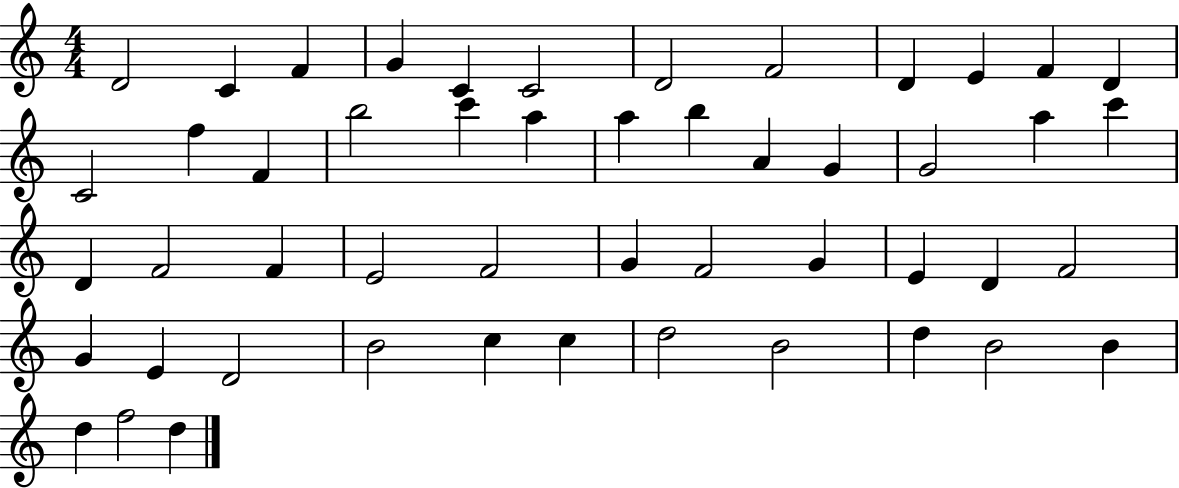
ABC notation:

X:1
T:
M:4/4
L:1/8
K:C
D4 C2 F2 | G2 C2 C4 | D4 F4 | D2 E2 F2 D2 |
C4 f2 F2 | b4 c'2 a2 | a2 b2 A2 G2 | G4 a2 c'2 |
D2 F4 F2 | E4 F4 | G2 F4 G2 | E2 D2 F4 |
G2 E2 D4 | B4 c2 c2 | d4 B4 | d2 B4 B2 |
d2 f4 d2 |]